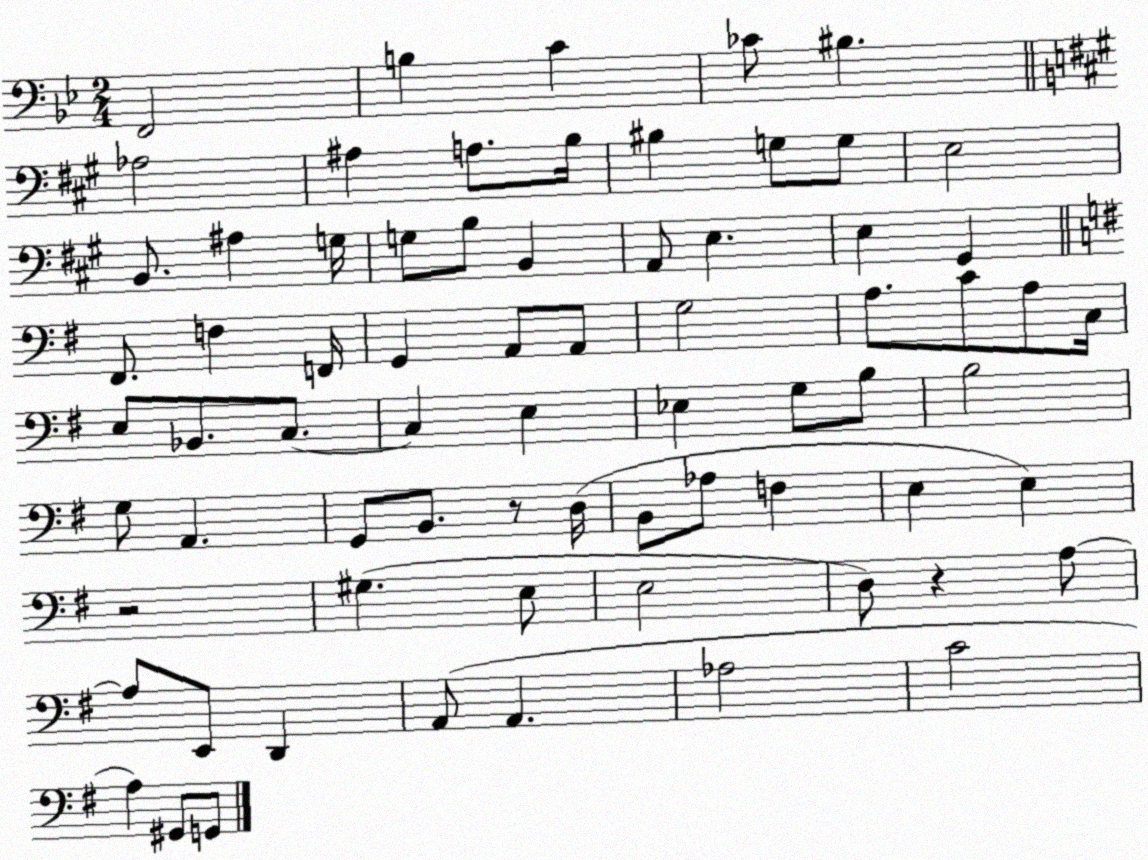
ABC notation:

X:1
T:
M:2/4
L:1/8
K:Bb clef=bass
F,,4 | =B,2 C2 | _C ^B,3 ||
K:A clef=bass
_A,4 | ^A,2 =A,3/2 B,/2 | ^B,2 =G, =G, | E,4 |
B,,3/2 ^A,2 =G,/2 | =G, B, B,,2 | A,, E,3 | E,2 G,,2 ||
K:G clef=bass
F,,3/2 =F,2 =F,,/2 | G,,2 A,, A,, | G,4 | A,3/2 C A, C,/2 |
E, _B,,3/2 C,3/2- | C,2 E,2 | _E,2 G, B, | B,4 |
G, A,,3 | G,, B,,3/2 z (D,/2 | B,, _A, =F,2 | E,2 E,2) |
z4 | (^G,3 E, | E,4 | D,) z2 A,- |
A, E,, D,,2 | (A,, A,,3 | _A,4 | C4 |
A,2) ^G,, =G,, |]